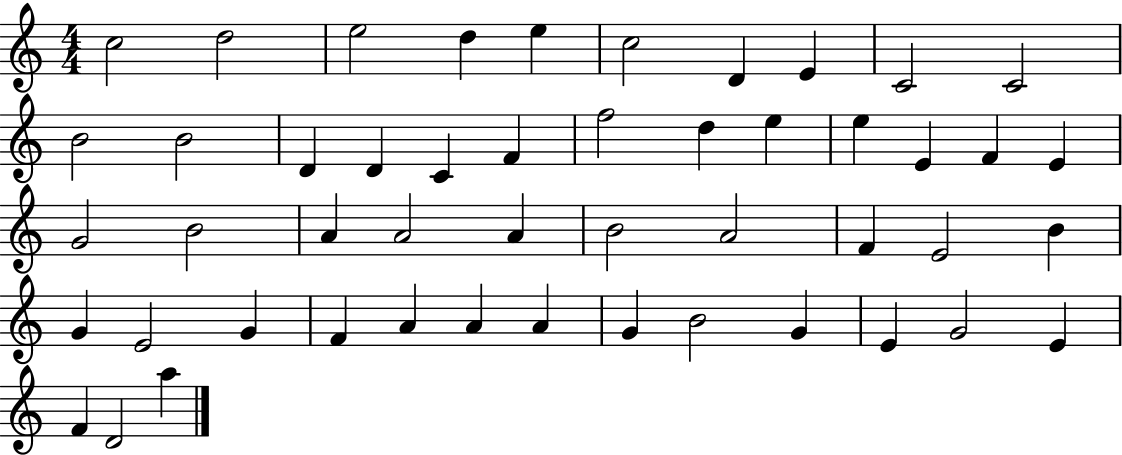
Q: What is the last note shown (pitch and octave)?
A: A5